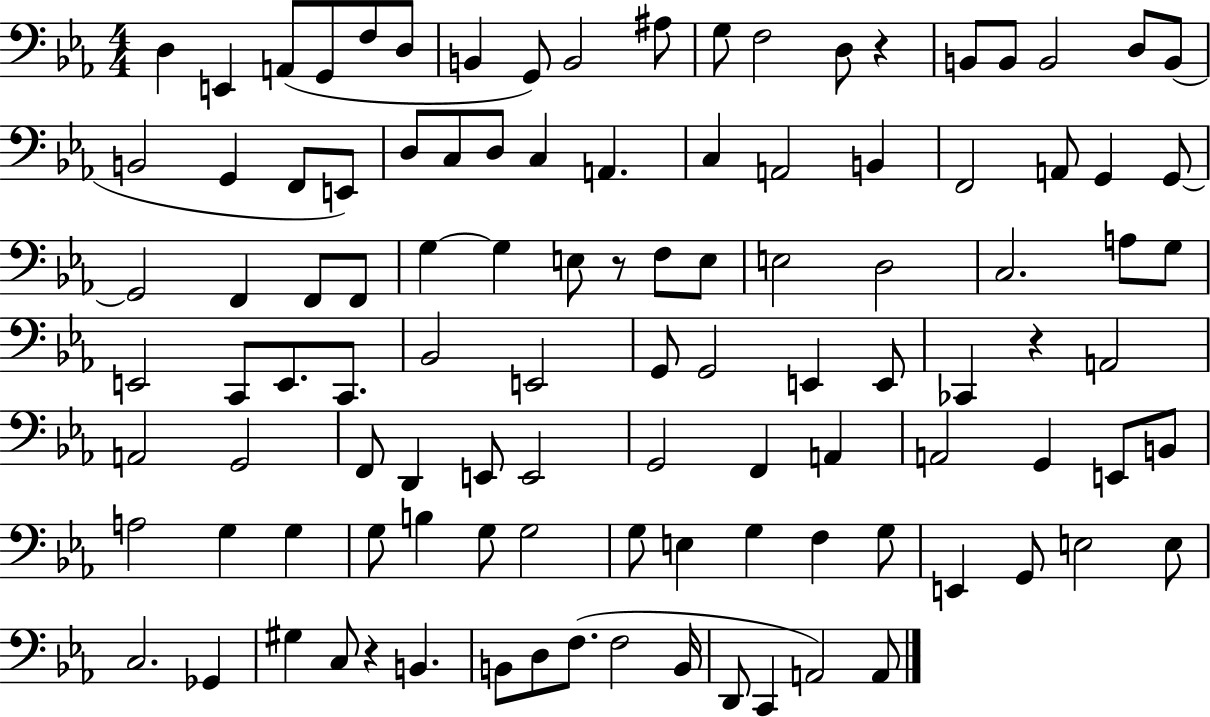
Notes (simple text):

D3/q E2/q A2/e G2/e F3/e D3/e B2/q G2/e B2/h A#3/e G3/e F3/h D3/e R/q B2/e B2/e B2/h D3/e B2/e B2/h G2/q F2/e E2/e D3/e C3/e D3/e C3/q A2/q. C3/q A2/h B2/q F2/h A2/e G2/q G2/e G2/h F2/q F2/e F2/e G3/q G3/q E3/e R/e F3/e E3/e E3/h D3/h C3/h. A3/e G3/e E2/h C2/e E2/e. C2/e. Bb2/h E2/h G2/e G2/h E2/q E2/e Cb2/q R/q A2/h A2/h G2/h F2/e D2/q E2/e E2/h G2/h F2/q A2/q A2/h G2/q E2/e B2/e A3/h G3/q G3/q G3/e B3/q G3/e G3/h G3/e E3/q G3/q F3/q G3/e E2/q G2/e E3/h E3/e C3/h. Gb2/q G#3/q C3/e R/q B2/q. B2/e D3/e F3/e. F3/h B2/s D2/e C2/q A2/h A2/e